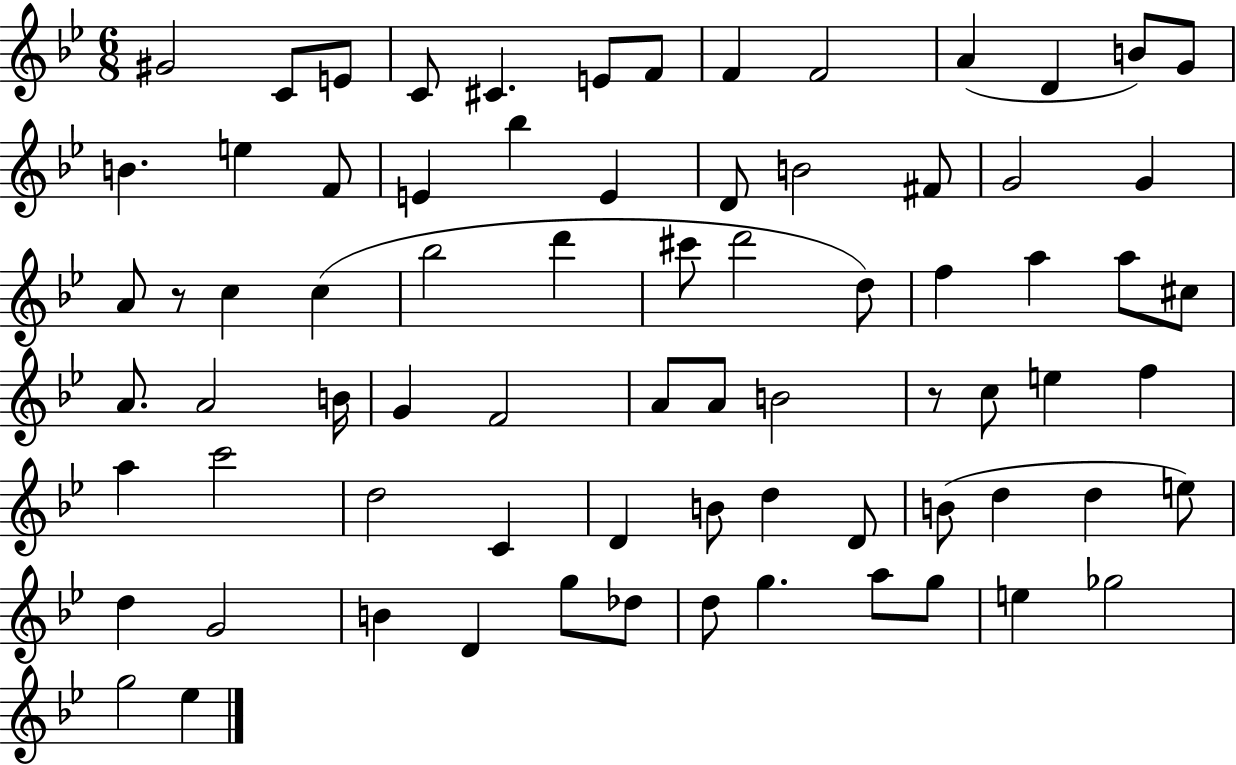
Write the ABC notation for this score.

X:1
T:
M:6/8
L:1/8
K:Bb
^G4 C =E | C ^C3 =E F | F2 F4 | (A2 D2 =B) G |
=B3 =e2 F | =E2 b2 =E2 | D =B4 ^F | G4 G2 |
A z c2 (c2 | b4 d'2 | ^c' d'4 d) | f2 a2 a ^c |
A3/2 A4 =B/2 | G2 F4 | A A =B4 | z c =e2 f2 |
a2 c'4 | d4 C2 | D2 =B d2 D | (=B d2 d2 =e) |
d2 G4 | =B2 D2 g _d | d g3 a g | =e2 _g4 |
g4 e2 |]